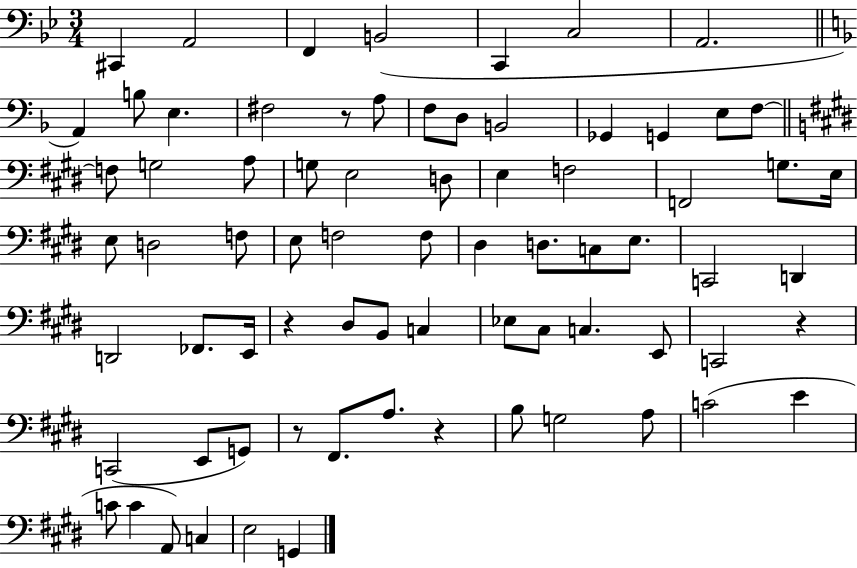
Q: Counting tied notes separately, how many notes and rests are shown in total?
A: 74